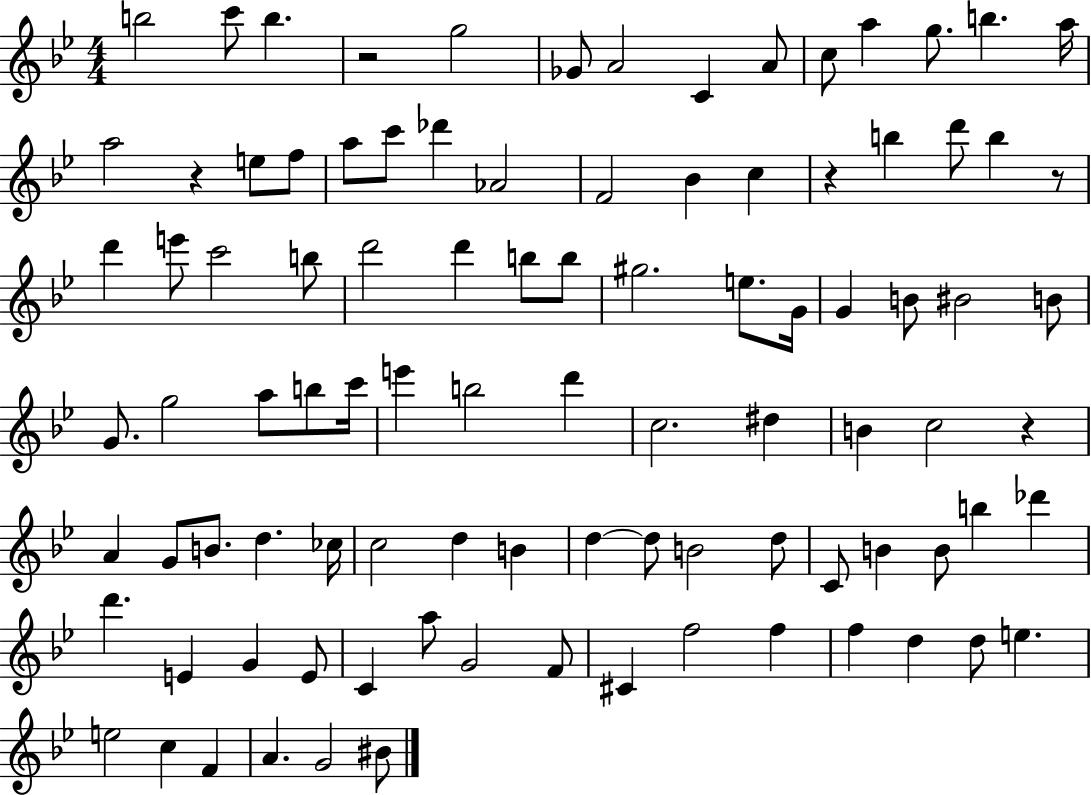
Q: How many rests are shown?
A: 5